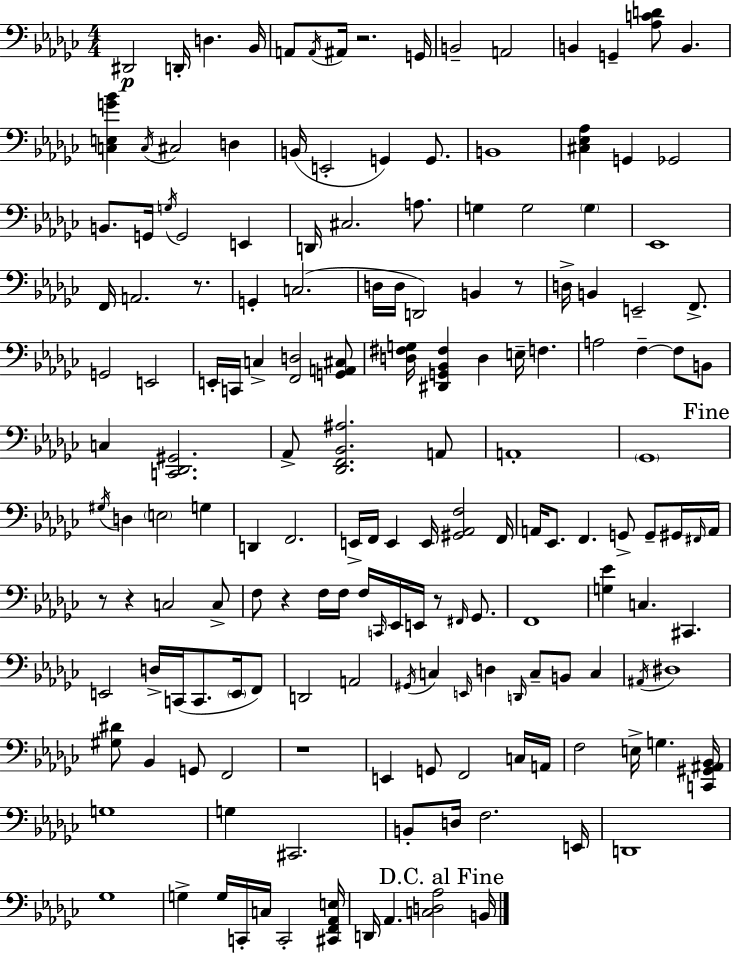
X:1
T:
M:4/4
L:1/8
K:Ebm clef=bass
!p!^D,,4 .=D,,/2 =D,3 B,,/2 | =A,, {/=A,,/2} ^A,,/2 z6 =G,,/2 | !tenuto!=B,,4 =A,,4 | =B,,2 !tenuto!=G,,2 [A,=C=D] =B,,3 |
[=C,=E,=GB]2 {/=C,/2} ^C,4 =D,2 | (=B,,/2 .=E,,4 =G,,2) =G,,3/2 | =B,,8 | [^C,E,A,]2 =G,,2 _G,,4 |
=B,,3/2 =G,,/2 {/=G,/2} =G,,4 =E,,2 | =D,,/2 ^C,6 =A,3/2 | =G,2 =G,4 =G,2 | E,,8 |
F,,/2 =A,,6 z3/2 | .=G,,2 (=C,6 | =D,/2 =D,/2 =D,,4) =B,,2 z | !accent!=D,/2 =B,,2 !tenuto!=E,,4 !accent!F,,3/2 |
=G,,4 =E,,4 | .=E,,/2 =C,,/2 !accent!=C,2 [F,,=D,]4 [=G,,=A,,^C,] | [=D,^F,=G,]/2 [^D,,=G,,B,,^F,]2 =D,2 !tenuto!=E,/2 =F,3 | =A,4 !tenuto!F,2- F, =B,, |
=C,2 [=C,,D,,^G,,]6 | !accent!A,, [D,,F,,B,,^A,]6 =A,, | .=A,,8 | G,,8 "^Fine"|
{/^G,/2} =D,2 =E,4 =G,2 | =D,,2 F,,6 | !accent!=E,,/2 F,,/2 =E,,2 =E,,/2 [^G,,A,,F,]4 F,,/2 | =A,,/2 E,,3/2 F,,3 !accent!=G,, !tenuto!=G,, ^G,,/2 {^F,,/2} =A,,/2 |
z z2 =C,4 !accent!=C, | F, z2 F,/2 F,/2 F,/2 {=C,,/2} E,,/2 =E,,/2 z {^F,,/2} G,,3/2 | F,,8 | [=G,E]2 =C,3 ^C,,3 |
=E,,4 !accent!=D,/2 (=C,,/2 =C,,3/2 =E,,/2 F,,) | =D,,4 =A,,4 | {/^G,,/2} =C,2 {=E,,/2} =D,2 {=D,,/2} !tenuto!=C, =B,, =C,2 | {/^A,,/2} ^D,8 |
[^G,^D] B,,2 =G,, F,,4 | z8 | =E,,2 =G,, F,,4 =C,/2 =A,,/2 | F,4 !accent!=E,/2 =G,3 [=C,,^G,,^A,,B,,]/2 |
=G,8 | =G,2 ^C,,6 | .=B,, =D,/2 F,6 =E,,/2 | =D,,8 |
G,8 | !accent!=G,2 =G,/2 .=C,,/2 =C,/2 .=C,,4 [^C,,F,,A,,=E,]/2 | =D,,/2 A,,3 [=C,=D,A,]4 =B,,/2 "^D.C. al Fine"|]